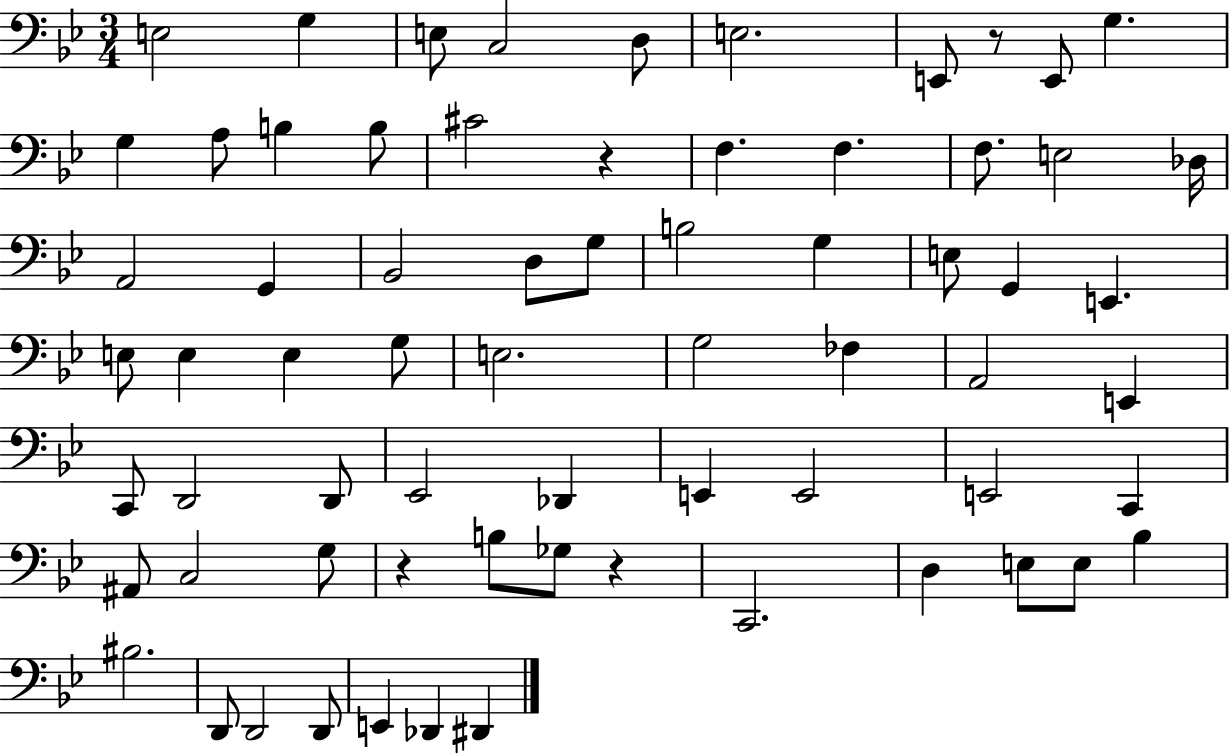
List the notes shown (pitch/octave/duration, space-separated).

E3/h G3/q E3/e C3/h D3/e E3/h. E2/e R/e E2/e G3/q. G3/q A3/e B3/q B3/e C#4/h R/q F3/q. F3/q. F3/e. E3/h Db3/s A2/h G2/q Bb2/h D3/e G3/e B3/h G3/q E3/e G2/q E2/q. E3/e E3/q E3/q G3/e E3/h. G3/h Fb3/q A2/h E2/q C2/e D2/h D2/e Eb2/h Db2/q E2/q E2/h E2/h C2/q A#2/e C3/h G3/e R/q B3/e Gb3/e R/q C2/h. D3/q E3/e E3/e Bb3/q B#3/h. D2/e D2/h D2/e E2/q Db2/q D#2/q